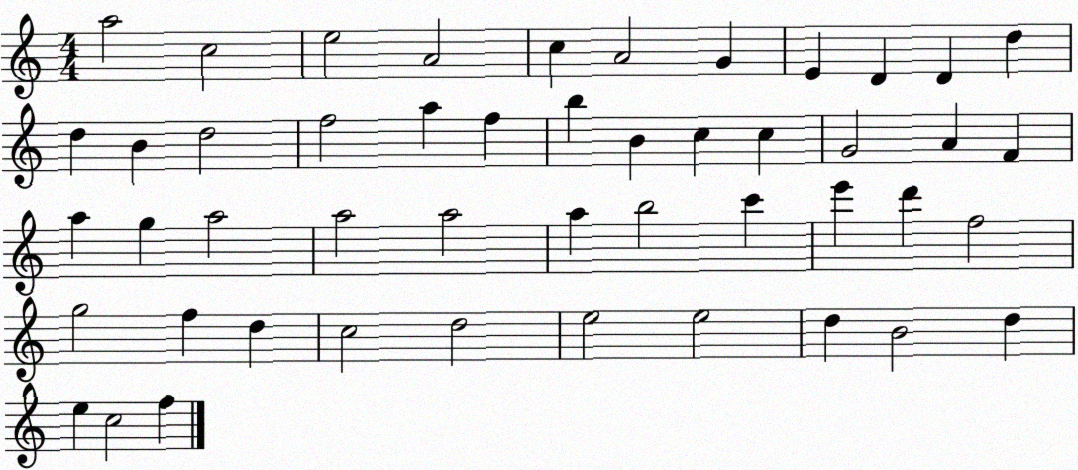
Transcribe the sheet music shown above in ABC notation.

X:1
T:
M:4/4
L:1/8
K:C
a4 c4 | e4 A4 | c2 A4 G2 | E2 D2 D2 d2 |
d2 B2 d4 | f4 a2 f2 | b2 B2 c2 c2 | G4 A2 F2 |
a2 g2 a4 | a4 a4 | a2 b4 c'2 | e'2 d'2 f4 |
g4 f2 d2 | c4 d4 | e4 e4 | d2 B4 d2 |
e2 c4 f2 |]